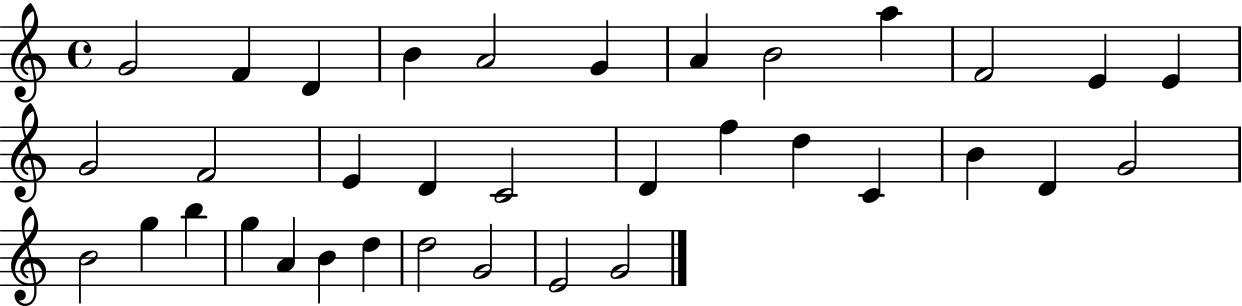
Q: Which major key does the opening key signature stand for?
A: C major